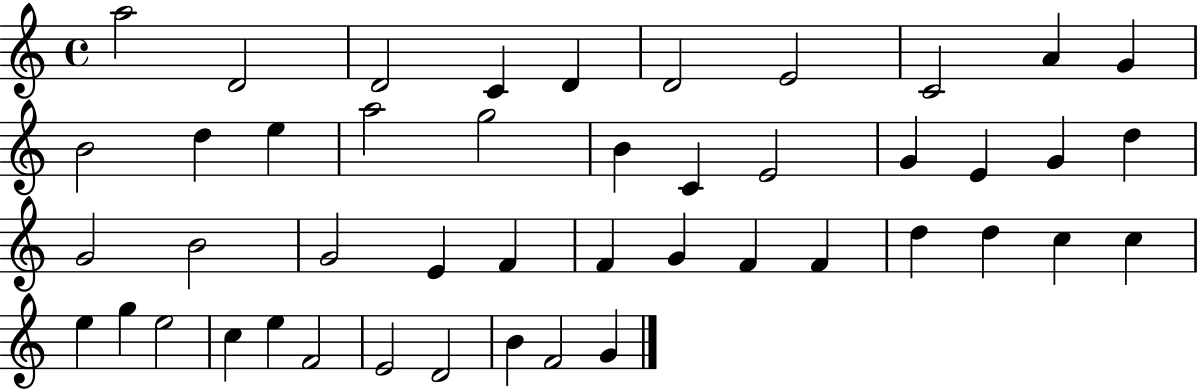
{
  \clef treble
  \time 4/4
  \defaultTimeSignature
  \key c \major
  a''2 d'2 | d'2 c'4 d'4 | d'2 e'2 | c'2 a'4 g'4 | \break b'2 d''4 e''4 | a''2 g''2 | b'4 c'4 e'2 | g'4 e'4 g'4 d''4 | \break g'2 b'2 | g'2 e'4 f'4 | f'4 g'4 f'4 f'4 | d''4 d''4 c''4 c''4 | \break e''4 g''4 e''2 | c''4 e''4 f'2 | e'2 d'2 | b'4 f'2 g'4 | \break \bar "|."
}